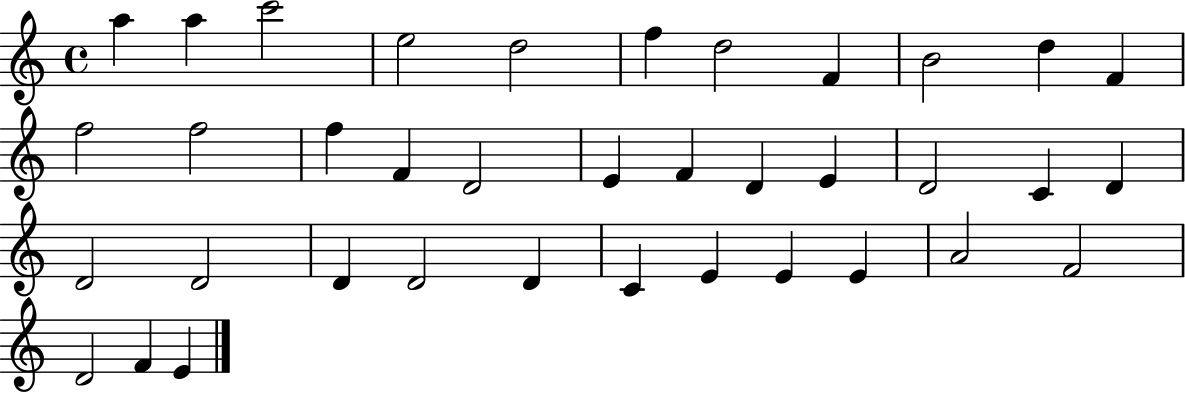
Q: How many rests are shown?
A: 0